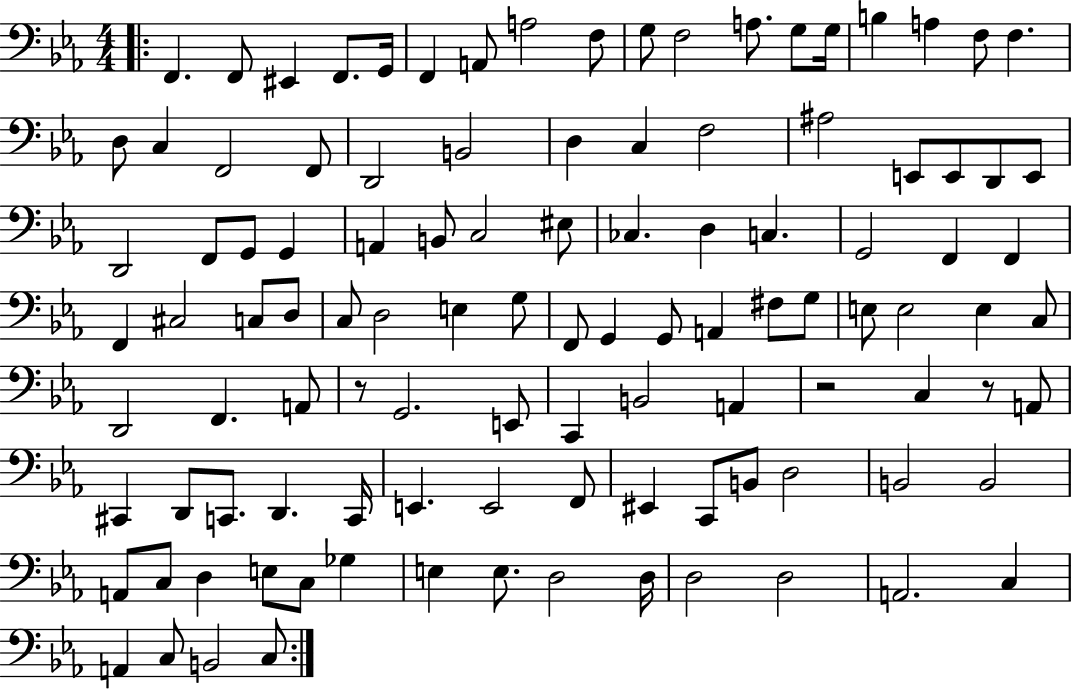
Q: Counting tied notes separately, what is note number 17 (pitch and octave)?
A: F3